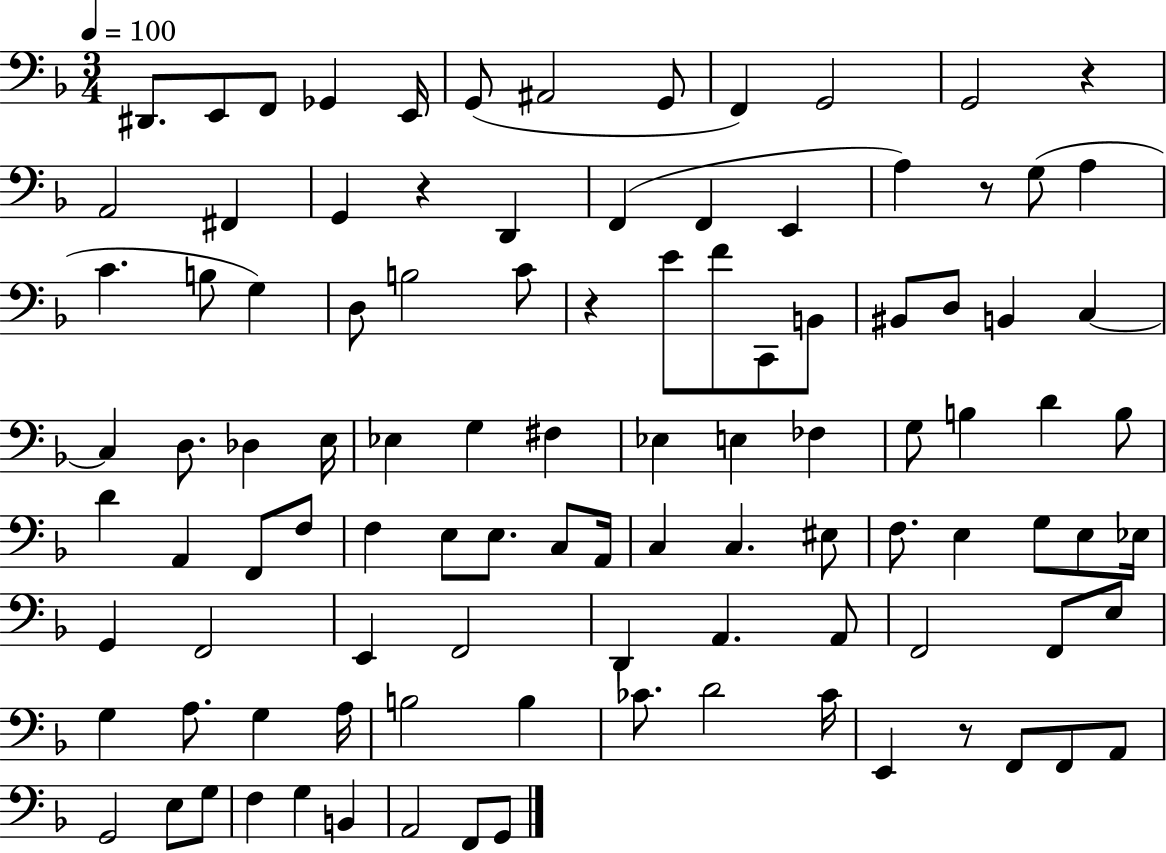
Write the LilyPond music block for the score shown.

{
  \clef bass
  \numericTimeSignature
  \time 3/4
  \key f \major
  \tempo 4 = 100
  dis,8. e,8 f,8 ges,4 e,16 | g,8( ais,2 g,8 | f,4) g,2 | g,2 r4 | \break a,2 fis,4 | g,4 r4 d,4 | f,4( f,4 e,4 | a4) r8 g8( a4 | \break c'4. b8 g4) | d8 b2 c'8 | r4 e'8 f'8 c,8 b,8 | bis,8 d8 b,4 c4~ | \break c4 d8. des4 e16 | ees4 g4 fis4 | ees4 e4 fes4 | g8 b4 d'4 b8 | \break d'4 a,4 f,8 f8 | f4 e8 e8. c8 a,16 | c4 c4. eis8 | f8. e4 g8 e8 ees16 | \break g,4 f,2 | e,4 f,2 | d,4 a,4. a,8 | f,2 f,8 e8 | \break g4 a8. g4 a16 | b2 b4 | ces'8. d'2 ces'16 | e,4 r8 f,8 f,8 a,8 | \break g,2 e8 g8 | f4 g4 b,4 | a,2 f,8 g,8 | \bar "|."
}